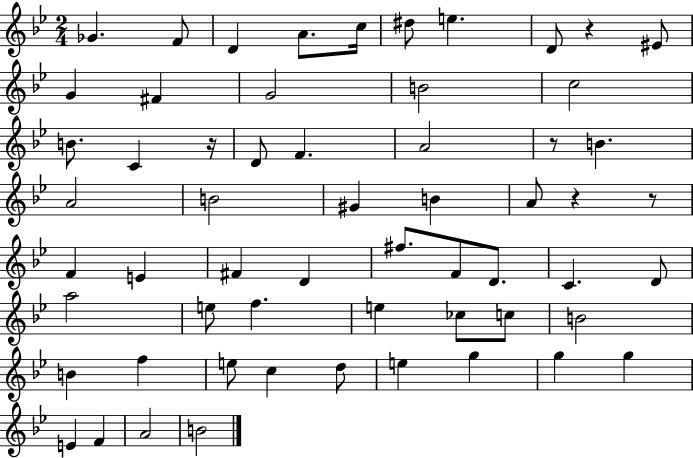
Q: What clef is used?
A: treble